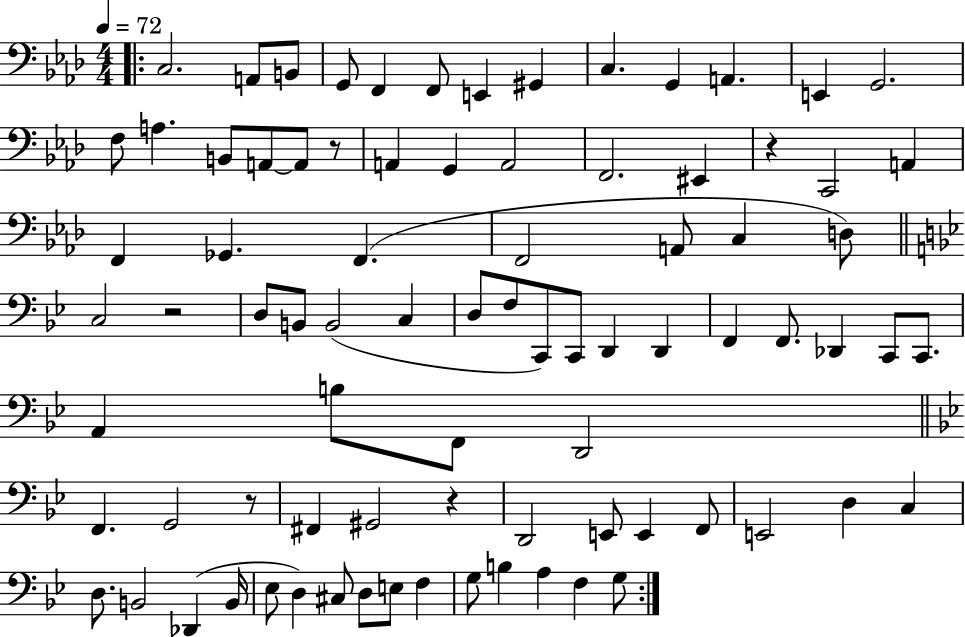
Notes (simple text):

C3/h. A2/e B2/e G2/e F2/q F2/e E2/q G#2/q C3/q. G2/q A2/q. E2/q G2/h. F3/e A3/q. B2/e A2/e A2/e R/e A2/q G2/q A2/h F2/h. E#2/q R/q C2/h A2/q F2/q Gb2/q. F2/q. F2/h A2/e C3/q D3/e C3/h R/h D3/e B2/e B2/h C3/q D3/e F3/e C2/e C2/e D2/q D2/q F2/q F2/e. Db2/q C2/e C2/e. A2/q B3/e F2/e D2/h F2/q. G2/h R/e F#2/q G#2/h R/q D2/h E2/e E2/q F2/e E2/h D3/q C3/q D3/e. B2/h Db2/q B2/s Eb3/e D3/q C#3/e D3/e E3/e F3/q G3/e B3/q A3/q F3/q G3/e